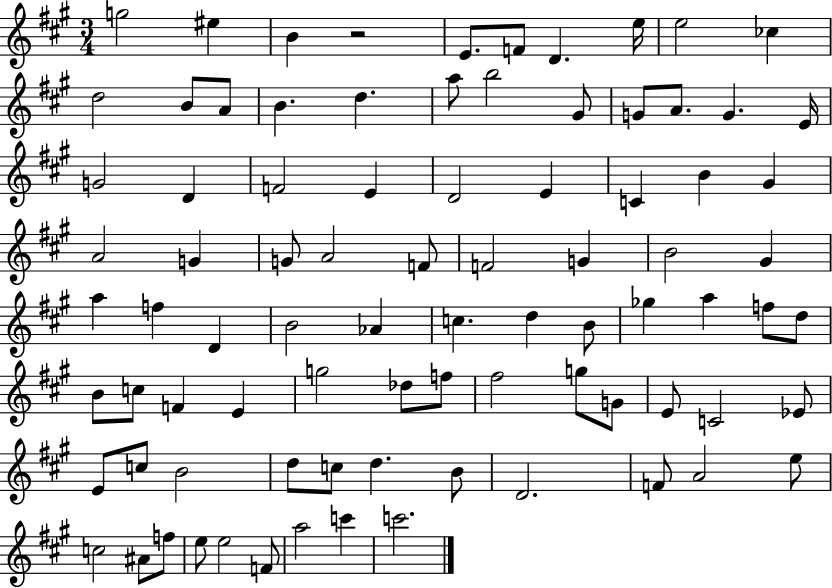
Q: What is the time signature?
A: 3/4